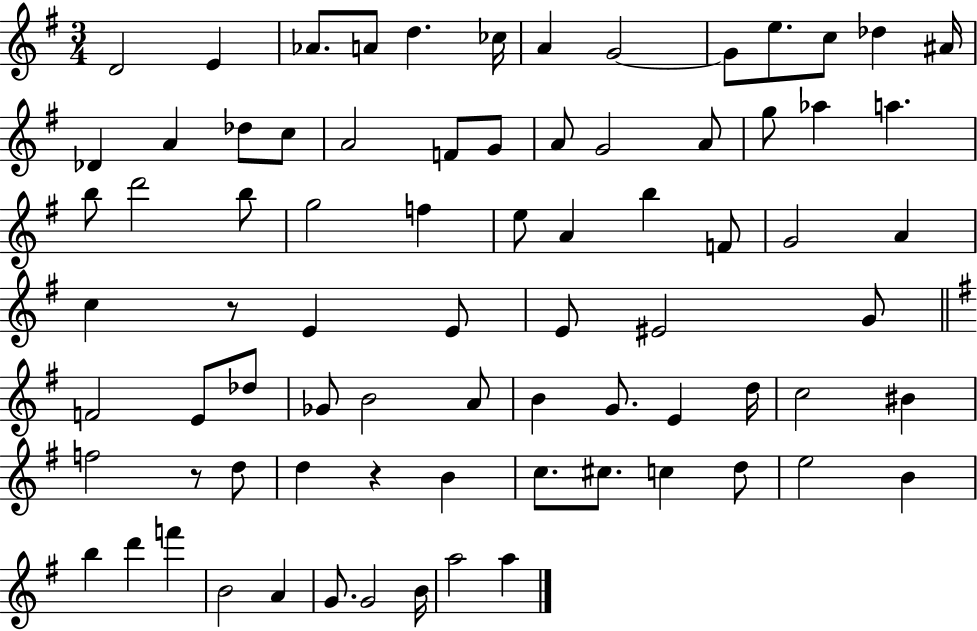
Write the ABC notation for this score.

X:1
T:
M:3/4
L:1/8
K:G
D4 E2 | _A3/2 =A d3 _c/2 | A2 G4- | G e3/2 c _d2 ^A/2 |
_D2 A2 _d c | A4 =F G | A G4 A | g _a2 =a3 |
b d'4 b | g4 =f2 | e A2 b2 =F | G4 A2 |
c2 z E2 E | E ^E4 G ||
K:Em
=F4 E _d | _G B4 A | B2 G3/2 E2 d/2 | c4 ^B2 |
=f4 z d | d2 z2 B2 | c3/2 ^c3/2 =c2 d | e4 B2 |
b2 d'2 =f'2 | B4 A2 | G3/2 G4 B/2 | a4 a2 |]